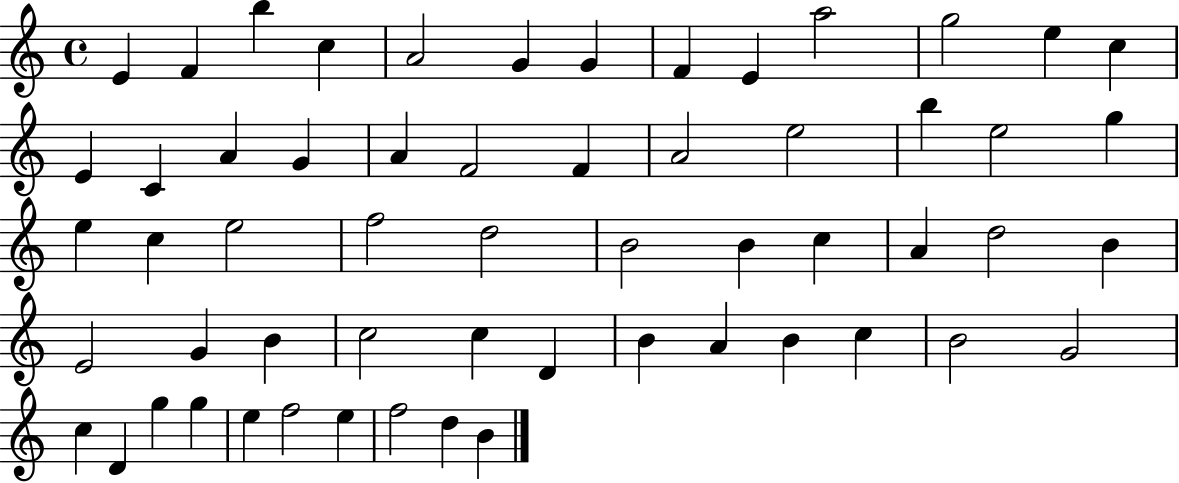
{
  \clef treble
  \time 4/4
  \defaultTimeSignature
  \key c \major
  e'4 f'4 b''4 c''4 | a'2 g'4 g'4 | f'4 e'4 a''2 | g''2 e''4 c''4 | \break e'4 c'4 a'4 g'4 | a'4 f'2 f'4 | a'2 e''2 | b''4 e''2 g''4 | \break e''4 c''4 e''2 | f''2 d''2 | b'2 b'4 c''4 | a'4 d''2 b'4 | \break e'2 g'4 b'4 | c''2 c''4 d'4 | b'4 a'4 b'4 c''4 | b'2 g'2 | \break c''4 d'4 g''4 g''4 | e''4 f''2 e''4 | f''2 d''4 b'4 | \bar "|."
}